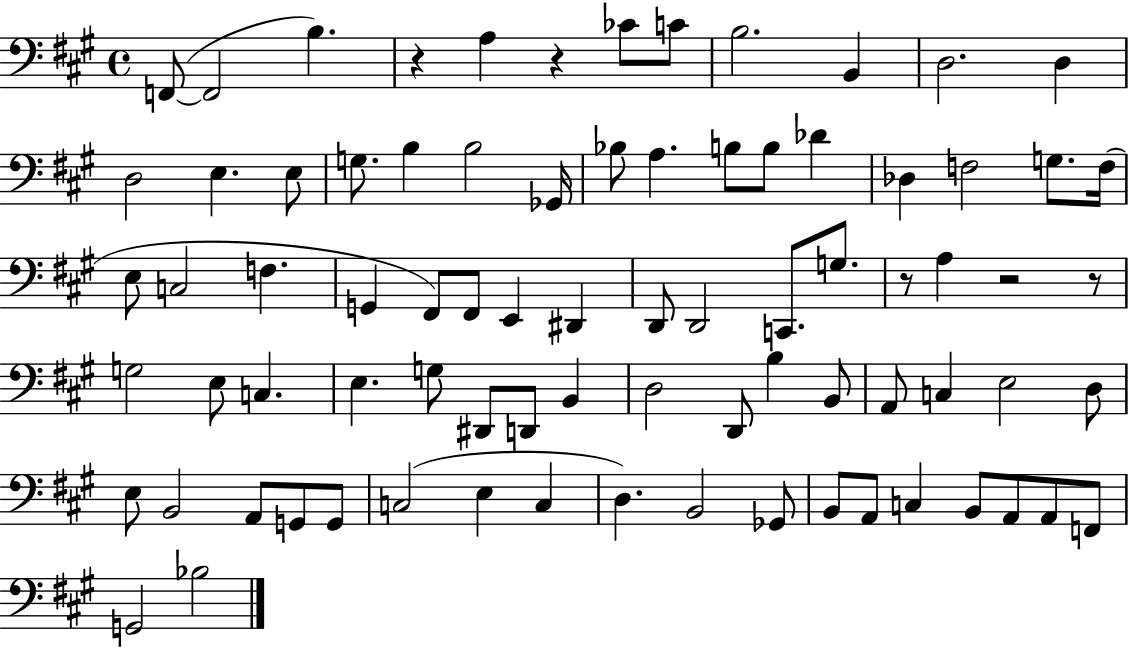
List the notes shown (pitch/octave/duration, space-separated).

F2/e F2/h B3/q. R/q A3/q R/q Cb4/e C4/e B3/h. B2/q D3/h. D3/q D3/h E3/q. E3/e G3/e. B3/q B3/h Gb2/s Bb3/e A3/q. B3/e B3/e Db4/q Db3/q F3/h G3/e. F3/s E3/e C3/h F3/q. G2/q F#2/e F#2/e E2/q D#2/q D2/e D2/h C2/e. G3/e. R/e A3/q R/h R/e G3/h E3/e C3/q. E3/q. G3/e D#2/e D2/e B2/q D3/h D2/e B3/q B2/e A2/e C3/q E3/h D3/e E3/e B2/h A2/e G2/e G2/e C3/h E3/q C3/q D3/q. B2/h Gb2/e B2/e A2/e C3/q B2/e A2/e A2/e F2/e G2/h Bb3/h